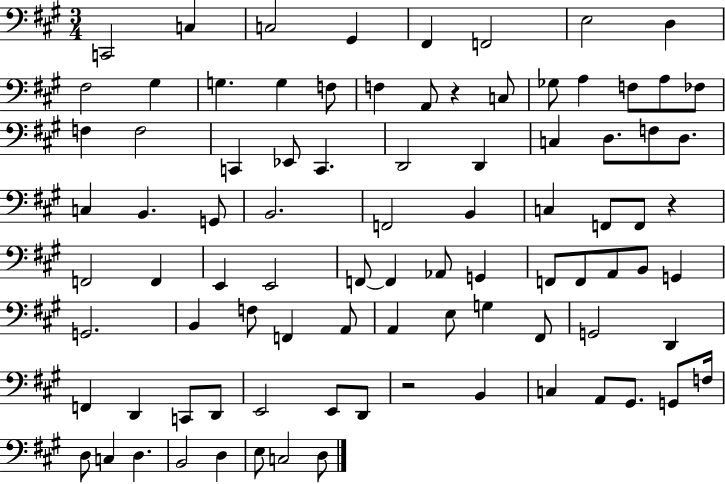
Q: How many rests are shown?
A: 3